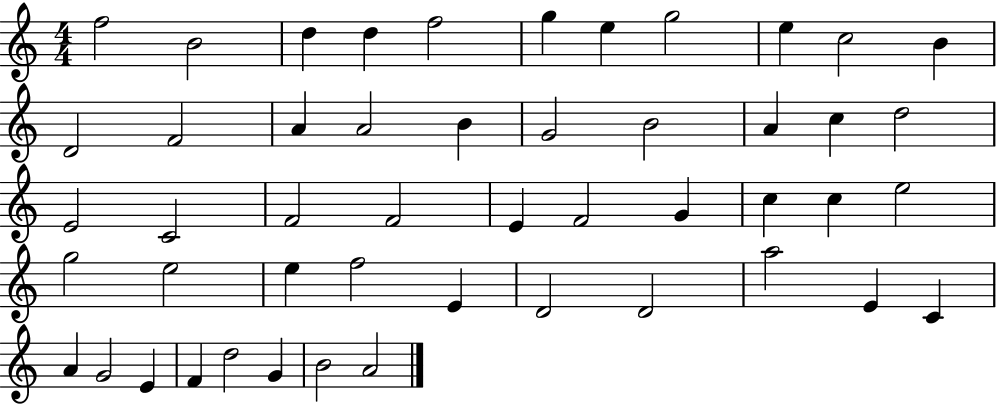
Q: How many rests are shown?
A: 0